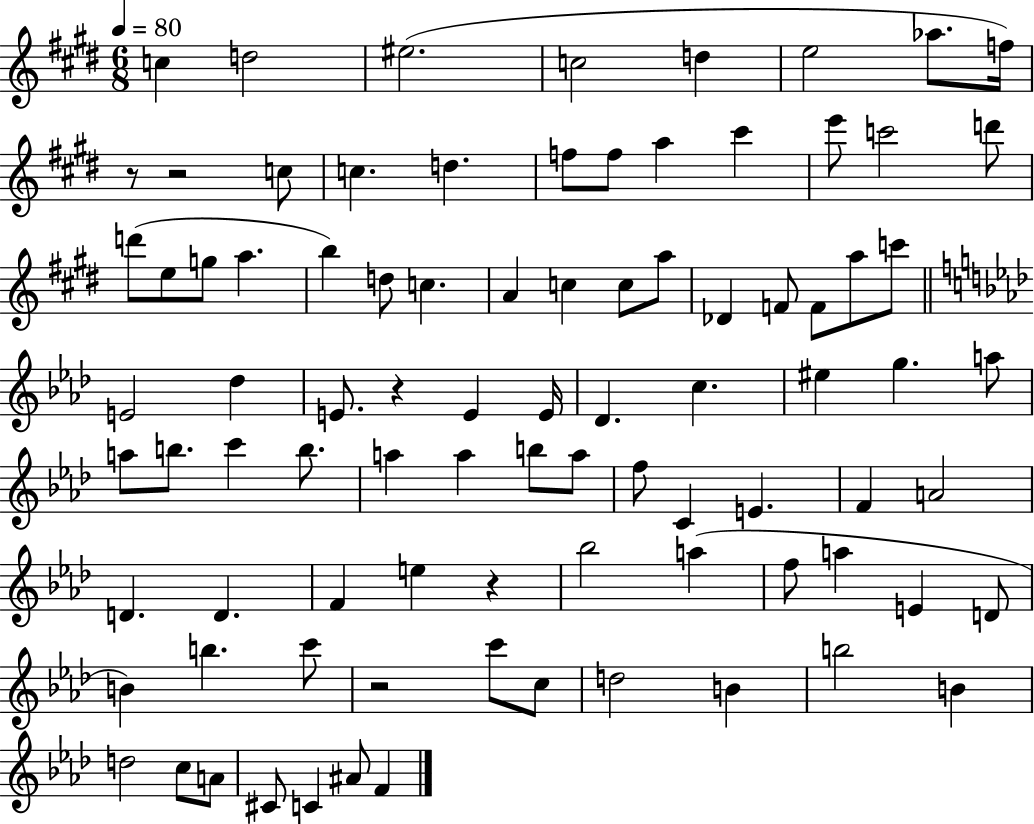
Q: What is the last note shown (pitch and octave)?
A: F4